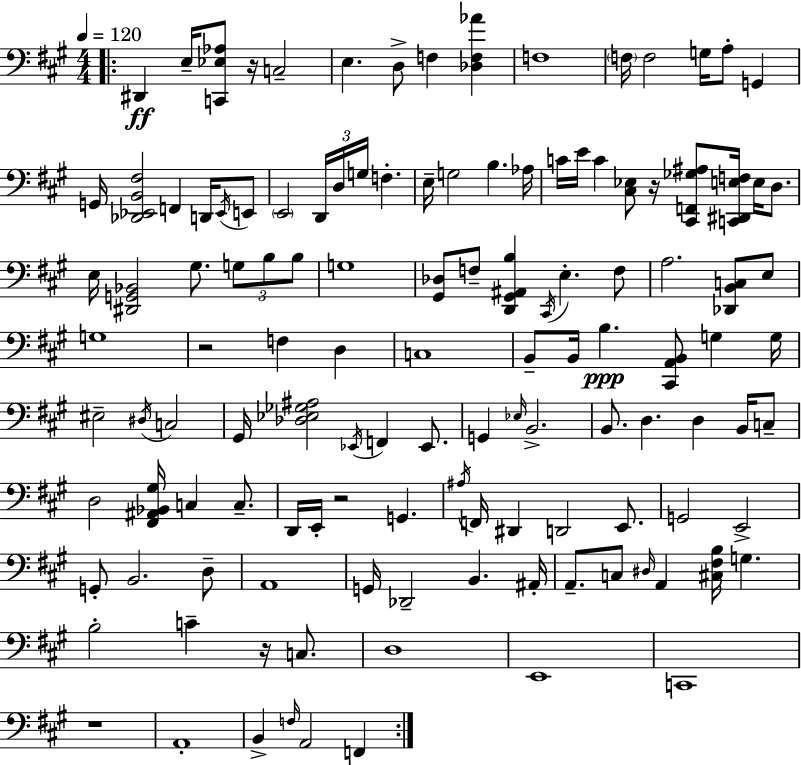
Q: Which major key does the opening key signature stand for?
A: A major